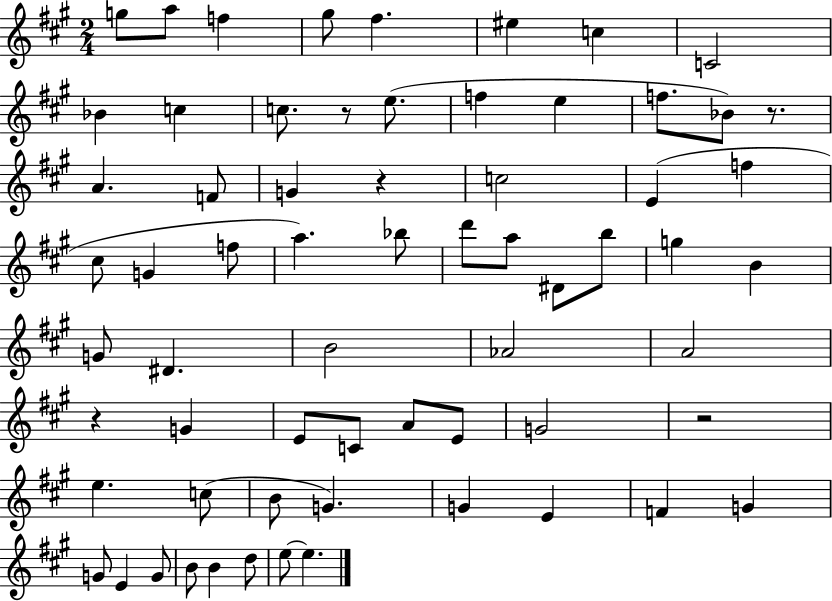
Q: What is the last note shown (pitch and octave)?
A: E5